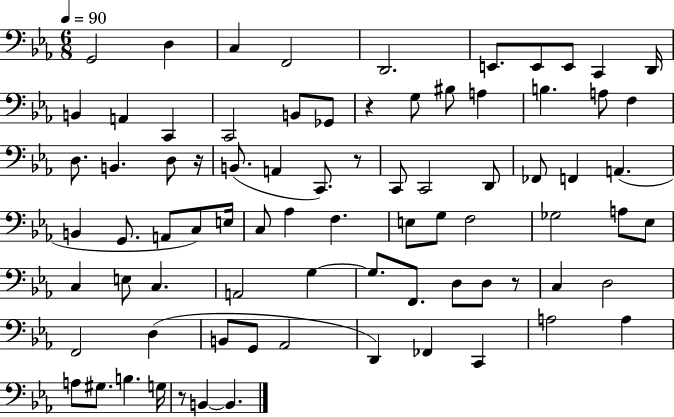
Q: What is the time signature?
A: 6/8